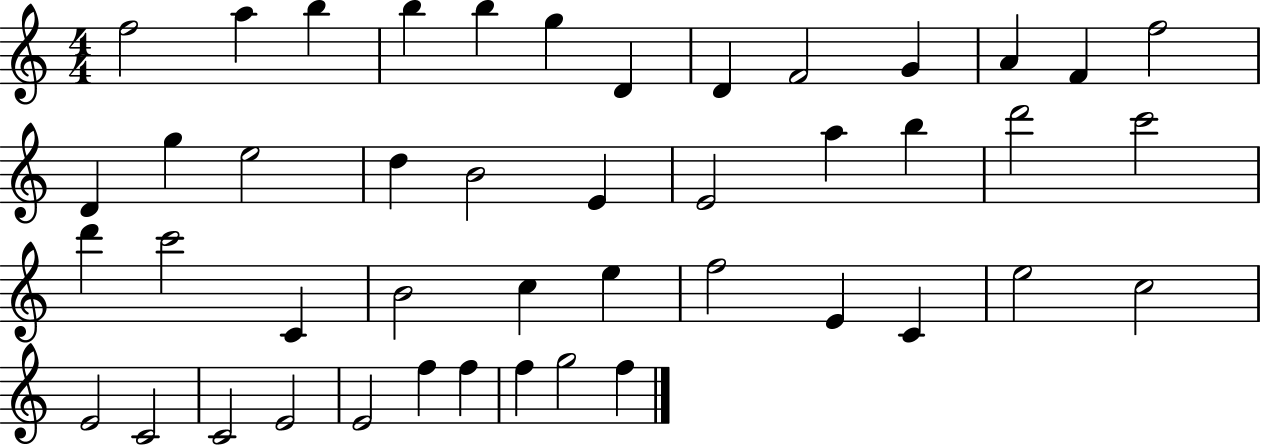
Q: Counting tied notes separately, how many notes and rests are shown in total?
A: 45